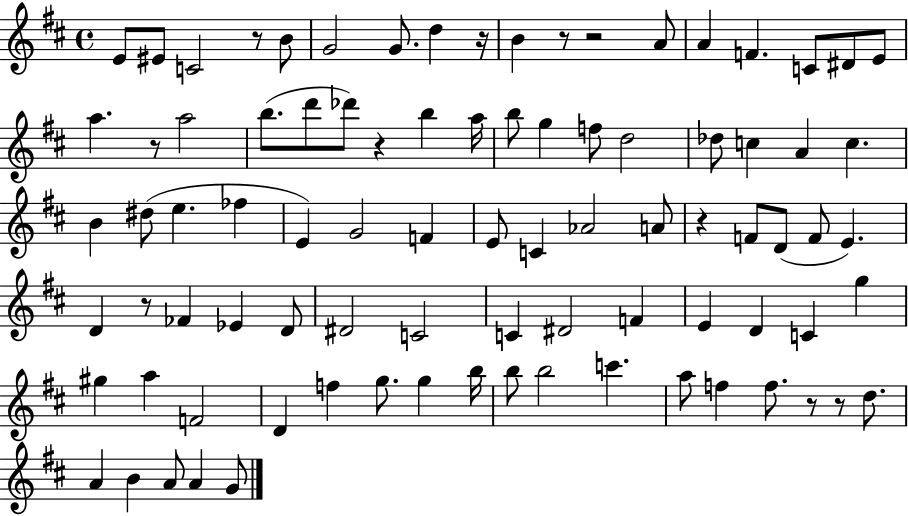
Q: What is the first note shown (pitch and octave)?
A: E4